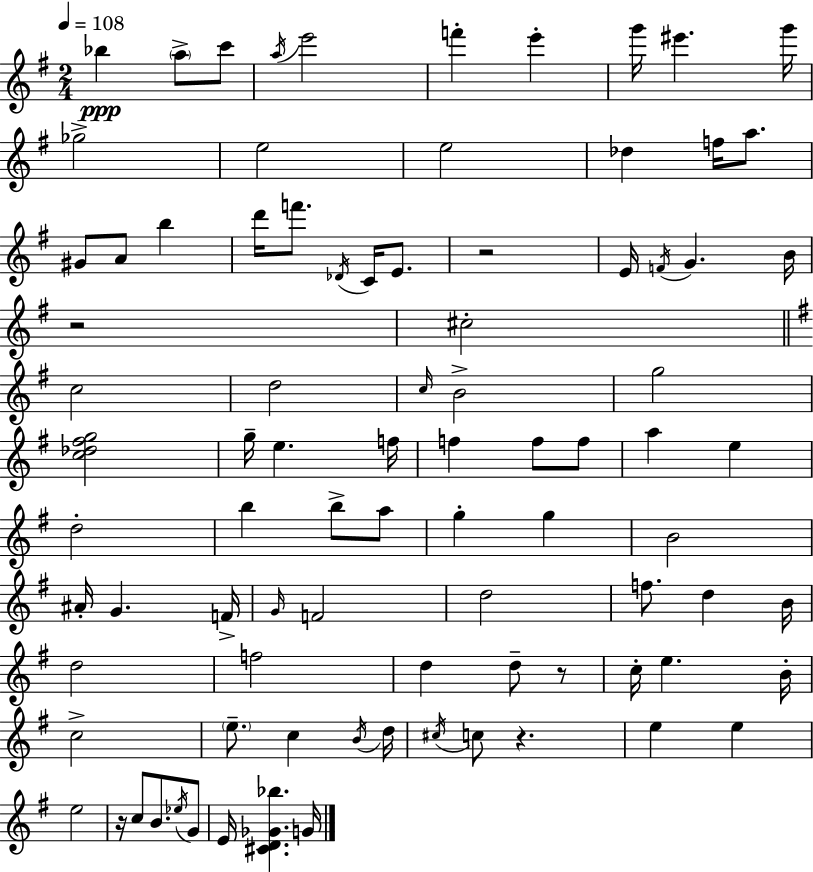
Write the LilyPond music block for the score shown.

{
  \clef treble
  \numericTimeSignature
  \time 2/4
  \key g \major
  \tempo 4 = 108
  bes''4\ppp \parenthesize a''8-> c'''8 | \acciaccatura { a''16 } e'''2 | f'''4-. e'''4-. | g'''16 eis'''4. g'''16 | \break ges''2-> | e''2 | e''2 | des''4 f''16 a''8. | \break gis'8 a'8 b''4 | d'''16 f'''8. \acciaccatura { des'16 } c'16 e'8. | r2 | e'16 \acciaccatura { f'16 } g'4. b'16 | \break r2 | cis''2-. | \bar "||" \break \key e \minor c''2 | d''2 | \grace { c''16 } b'2-> | g''2 | \break <c'' des'' fis'' g''>2 | g''16-- e''4. f''16 | f''4 f''8 f''8 | a''4 e''4 | \break d''2-. | b''4 b''8-> a''8 | g''4-. g''4 | b'2 | \break ais'16-. g'4. f'16-> | \grace { g'16 } f'2 | d''2 | f''8. d''4 b'16 | \break d''2 | f''2 | d''4 d''8-- r8 | c''16-. e''4. b'16-. | \break c''2-> | \parenthesize e''8.-- c''4 \acciaccatura { b'16 } d''16 | \acciaccatura { cis''16 } c''8 r4. | e''4 e''4 | \break e''2 | r16 c''8 b'8. \acciaccatura { ees''16 } g'8 | e'16 <cis' d' ges' bes''>4. g'16 | \bar "|."
}